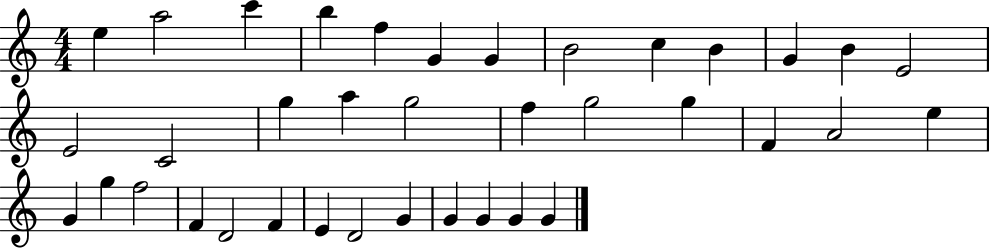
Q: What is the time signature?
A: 4/4